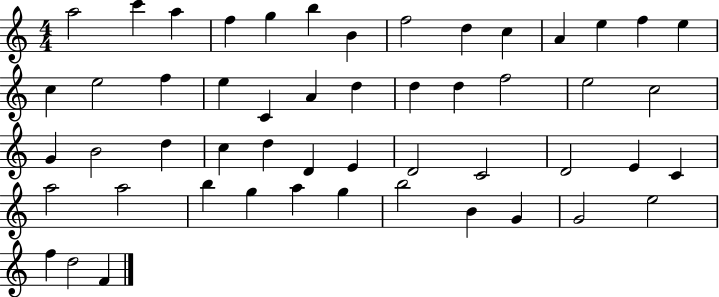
{
  \clef treble
  \numericTimeSignature
  \time 4/4
  \key c \major
  a''2 c'''4 a''4 | f''4 g''4 b''4 b'4 | f''2 d''4 c''4 | a'4 e''4 f''4 e''4 | \break c''4 e''2 f''4 | e''4 c'4 a'4 d''4 | d''4 d''4 f''2 | e''2 c''2 | \break g'4 b'2 d''4 | c''4 d''4 d'4 e'4 | d'2 c'2 | d'2 e'4 c'4 | \break a''2 a''2 | b''4 g''4 a''4 g''4 | b''2 b'4 g'4 | g'2 e''2 | \break f''4 d''2 f'4 | \bar "|."
}